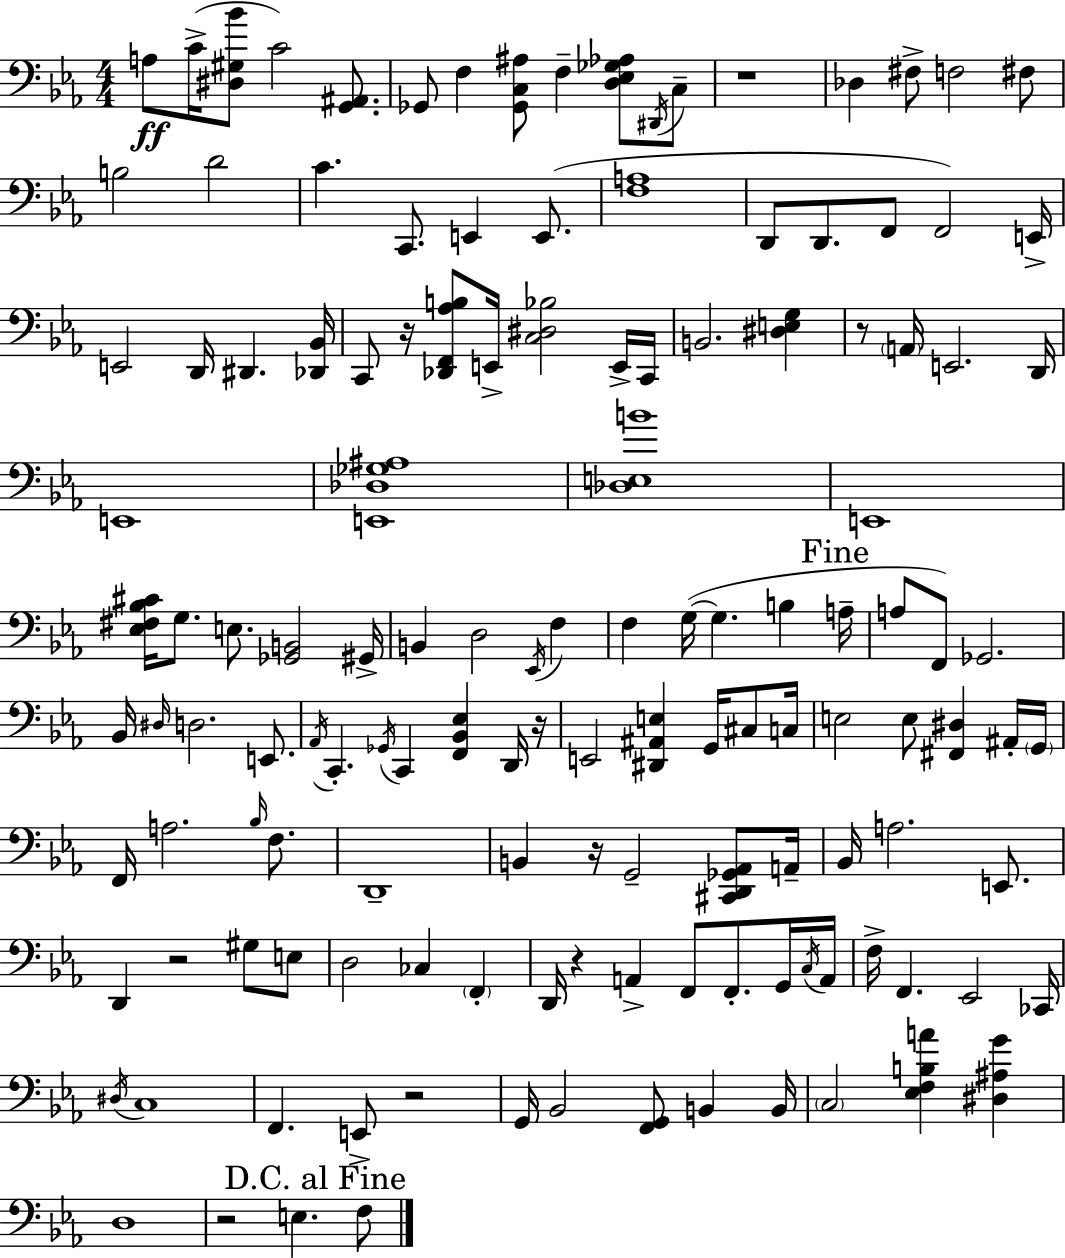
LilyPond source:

{
  \clef bass
  \numericTimeSignature
  \time 4/4
  \key c \minor
  a8\ff c'16->( <dis gis bes'>8 c'2) <g, ais,>8. | ges,8 f4 <ges, c ais>8 f4-- <d ees ges aes>8 \acciaccatura { dis,16 } c8-- | r1 | des4 fis8-> f2 fis8 | \break b2 d'2 | c'4. c,8. e,4 e,8.( | <f a>1 | d,8 d,8. f,8 f,2) e,16-> | \break e,2 d,16 dis,4. <des, bes,>16 | c,8 r16 <des, f, aes b>8 e,16-> <c dis bes>2 e,16-> c,16 | b,2. <dis e g>4 | r8 \parenthesize a,16 e,2. d,16 | \break e,1 | <e, des ges ais>1 | <des e b'>1 | e,1 | \break <ees fis bes cis'>16 g8. e8. <ges, b,>2 gis,16-> | b,4 d2 \acciaccatura { ees,16 } f4 | f4 g16~( g4. b4 a16-- | \once \override Score.RehearsalMark.break-visibility = #begin-of-line-invisible \once \override Score.RehearsalMark.self-alignment-X = #RIGHT \mark "Fine" a8 f,8) ges,2. | \break bes,16 \grace { dis16 } d2. e,8. | \acciaccatura { aes,16 } c,4.-. \acciaccatura { ges,16 } c,4 <f, bes, ees>4 d,16 r16 | e,2 <dis, ais, e>4 g,16 cis8 c16 | e2 e8 <fis, dis>4 ais,16-. \parenthesize g,16 | \break f,16 a2. \grace { bes16 } f8. | d,1-- | b,4 r16 g,2-- <cis, d, ges, aes,>8 a,16-- | bes,16 a2. e,8. | \break d,4 r2 gis8 e8 | d2 ces4 \parenthesize f,4-. | d,16 r4 a,4-> f,8 f,8.-. g,16 \acciaccatura { c16 } a,16 | f16-> f,4. ees,2 ces,16 | \break \acciaccatura { dis16 } c1 | f,4. e,8-> r2 | g,16 bes,2 <f, g,>8 b,4 b,16 | \parenthesize c2 <ees f b a'>4 <dis ais g'>4 | \break d1 | r2 e4. f8 | \once \override Score.RehearsalMark.break-visibility = #begin-of-line-invisible \once \override Score.RehearsalMark.self-alignment-X = #RIGHT \mark "D.C. al Fine" \bar "|."
}